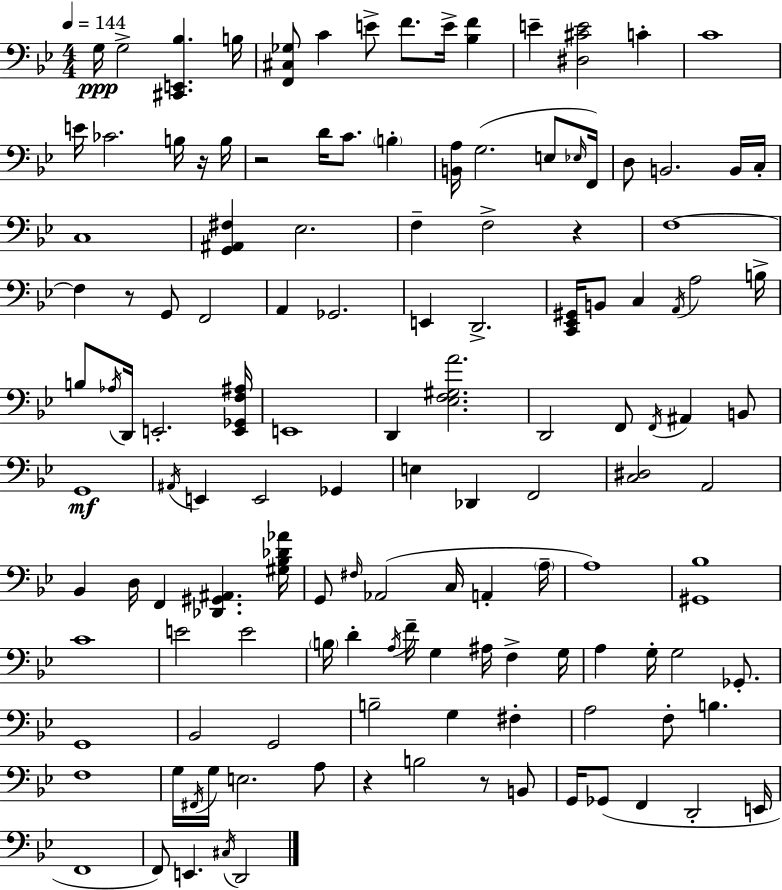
X:1
T:
M:4/4
L:1/8
Q:1/4=144
K:Gm clef=bass
!ppp!G,/2 !accent!G,4 [^C,,=E,,B,]3 =B,/2 | [F,,^C,_G,] =C2 !accent!=E F3/2 !accent!=E/2 [B,F]2 | !tenuto!=E2 [^D,^C=E]4 .=C2 | C8 |
=E/2 _C6 =B,/2 z/2 =B,/2 | z4 D/2 C3/2 .=B,2 | [=B,,A,]/2 (G,6 =E, {_E,/2} F,,/2) | D, =B,,6 =B,,/2 .C,/2 |
C,8 | [G,,^A,,^F,]2 E,6 | !tenuto!F,2 !accent!F,4 z2 | F,8- |
F,2 z G,, F,,4 | A,,2 _G,,6 | =E,,2 !accent!D,,6 | [C,,E,,^G,,]/2 =B,, C,2 {/A,,/2} A,4 !accent!=B,/2 |
=B, {/_A,/2} D,,/2 .=E,,6 [=E,,_G,,F,^A,]/2 | =E,,8 | D,,2 [E,F,^G,A]6 | D,,4 F,, {/F,,/2} ^A,,2 =B,, |
!mf!G,,8 | {/^A,,/2} =E,,2 =E,,4 _G,,2 | =E,2 _D,,2 F,,4 | [C,^D,]4 A,,4 |
B,,2 D,/2 F,,2 [_D,,^G,,^A,,]3 [^G,B,_D_A]/2 | G,, {^F,/2} (_A,,4 C,/2 .=A,,2 !tenuto!=A,/2 | A,8) | [^G,,B,]8 |
C8 | =E4 =E4 | =B,/2 .D2 {/A,/2} !tenuto!F/2 G,2 ^A,/2 !accent!F,2 G,/2 | A,2 .G,/2 G,4 ._G,,3/2 |
G,,8 | B,,4 G,,4 | !tenuto!=B,4 G,2 .^F,2 | A,4 .F, =B,3 |
F,8 | G,/2 {/^F,,/2} G,/2 =E,6 A, | z2 =B,4 z =B,, | G,,/2 (_G,, F,,2 .D,,4 =E,,/2 |
F,,8 | F,,) =E,,3 {/^C,/2} D,,4 |]